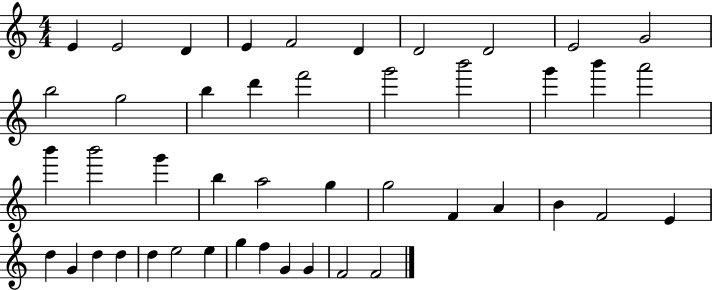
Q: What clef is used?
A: treble